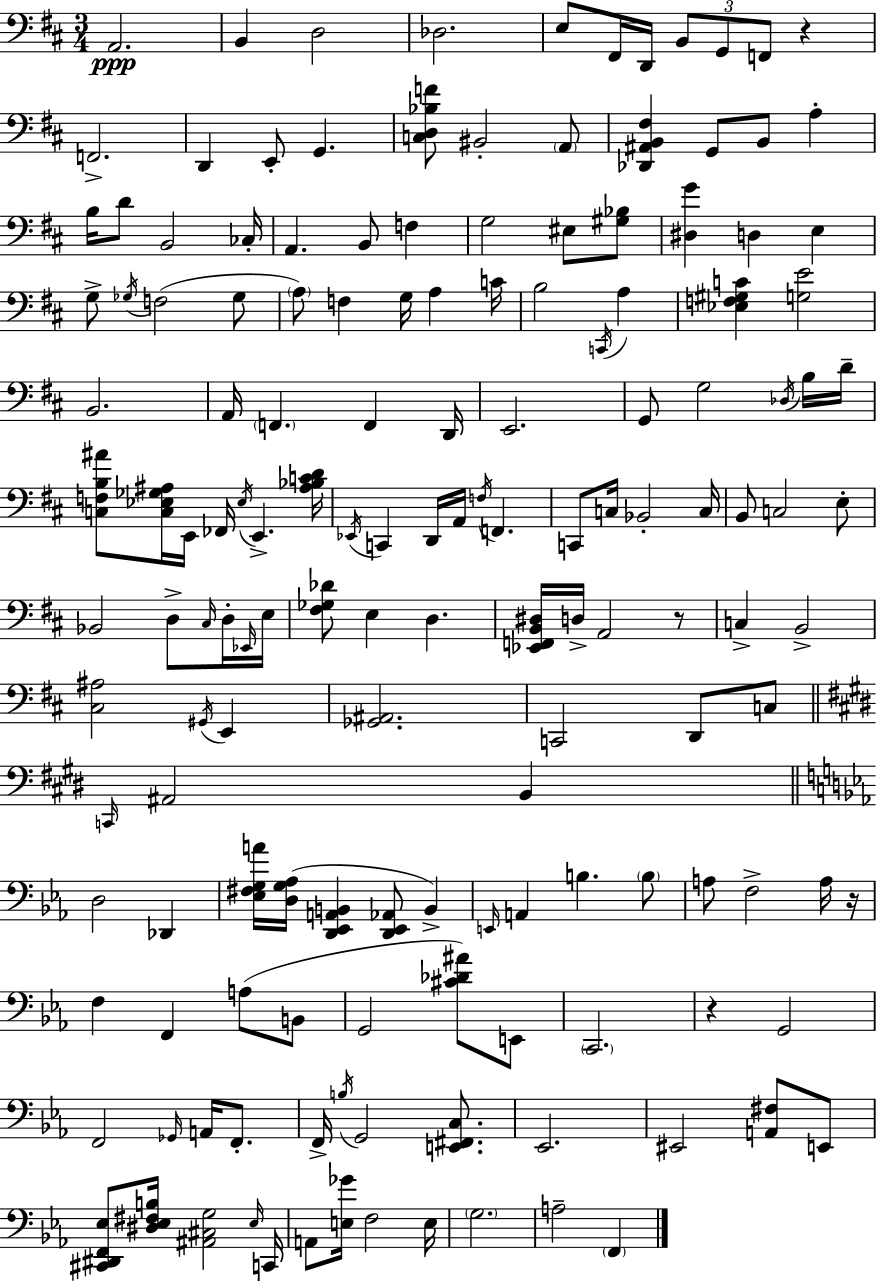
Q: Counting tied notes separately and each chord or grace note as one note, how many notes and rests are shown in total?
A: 154